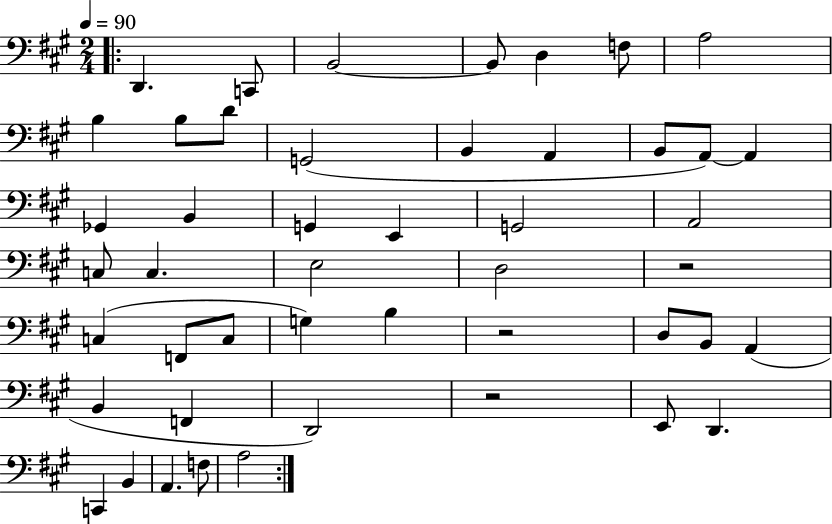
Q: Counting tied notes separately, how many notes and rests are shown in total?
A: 47